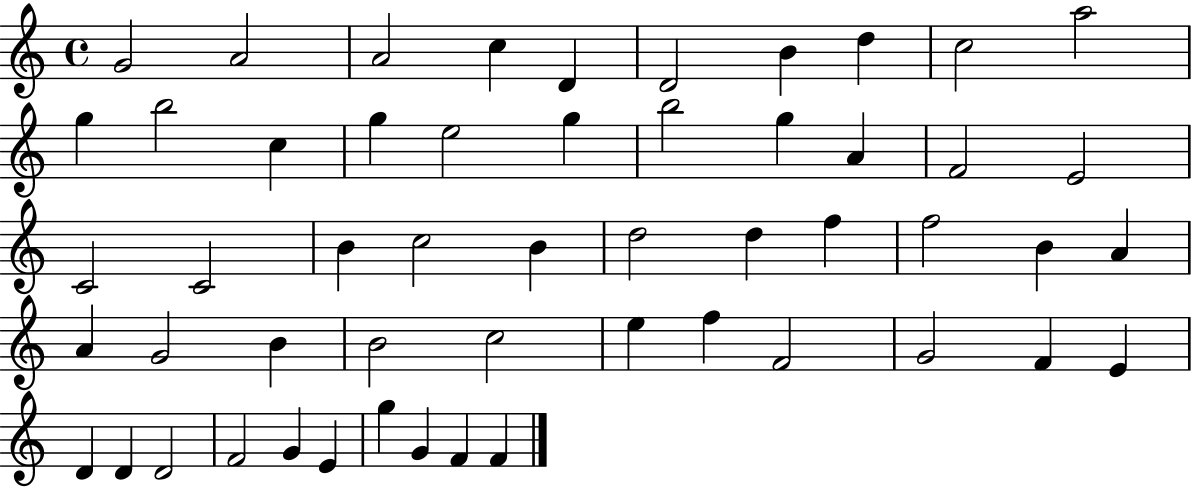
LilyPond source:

{
  \clef treble
  \time 4/4
  \defaultTimeSignature
  \key c \major
  g'2 a'2 | a'2 c''4 d'4 | d'2 b'4 d''4 | c''2 a''2 | \break g''4 b''2 c''4 | g''4 e''2 g''4 | b''2 g''4 a'4 | f'2 e'2 | \break c'2 c'2 | b'4 c''2 b'4 | d''2 d''4 f''4 | f''2 b'4 a'4 | \break a'4 g'2 b'4 | b'2 c''2 | e''4 f''4 f'2 | g'2 f'4 e'4 | \break d'4 d'4 d'2 | f'2 g'4 e'4 | g''4 g'4 f'4 f'4 | \bar "|."
}